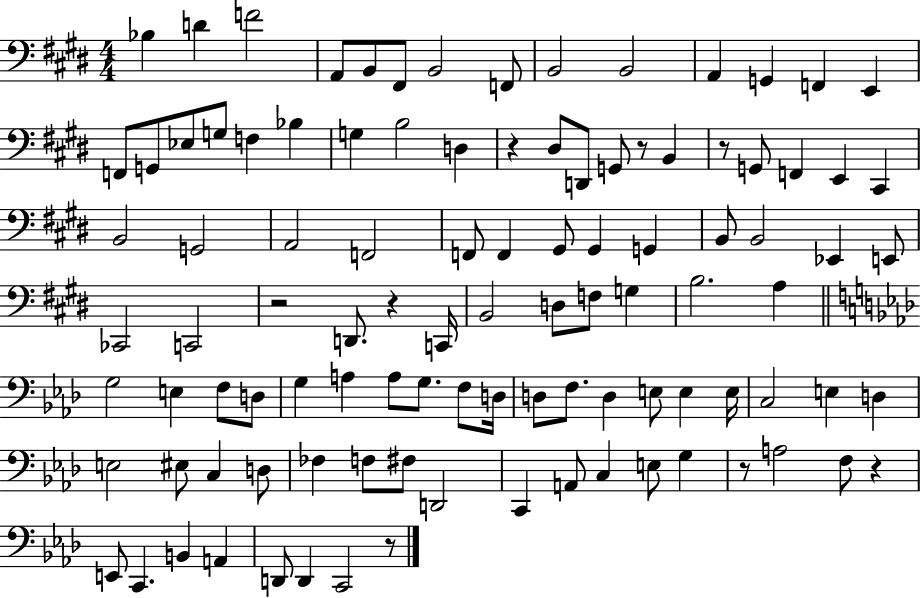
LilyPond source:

{
  \clef bass
  \numericTimeSignature
  \time 4/4
  \key e \major
  bes4 d'4 f'2 | a,8 b,8 fis,8 b,2 f,8 | b,2 b,2 | a,4 g,4 f,4 e,4 | \break f,8 g,8 ees8 g8 f4 bes4 | g4 b2 d4 | r4 dis8 d,8 g,8 r8 b,4 | r8 g,8 f,4 e,4 cis,4 | \break b,2 g,2 | a,2 f,2 | f,8 f,4 gis,8 gis,4 g,4 | b,8 b,2 ees,4 e,8 | \break ces,2 c,2 | r2 d,8. r4 c,16 | b,2 d8 f8 g4 | b2. a4 | \break \bar "||" \break \key aes \major g2 e4 f8 d8 | g4 a4 a8 g8. f8 d16 | d8 f8. d4 e8 e4 e16 | c2 e4 d4 | \break e2 eis8 c4 d8 | fes4 f8 fis8 d,2 | c,4 a,8 c4 e8 g4 | r8 a2 f8 r4 | \break e,8 c,4. b,4 a,4 | d,8 d,4 c,2 r8 | \bar "|."
}